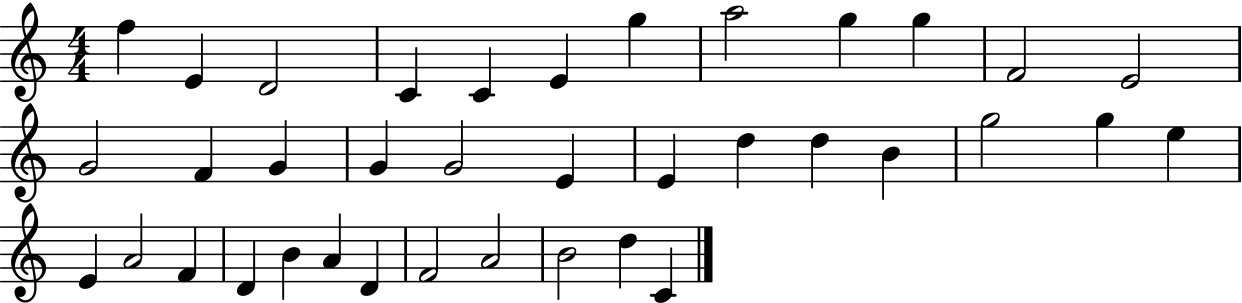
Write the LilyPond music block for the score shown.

{
  \clef treble
  \numericTimeSignature
  \time 4/4
  \key c \major
  f''4 e'4 d'2 | c'4 c'4 e'4 g''4 | a''2 g''4 g''4 | f'2 e'2 | \break g'2 f'4 g'4 | g'4 g'2 e'4 | e'4 d''4 d''4 b'4 | g''2 g''4 e''4 | \break e'4 a'2 f'4 | d'4 b'4 a'4 d'4 | f'2 a'2 | b'2 d''4 c'4 | \break \bar "|."
}